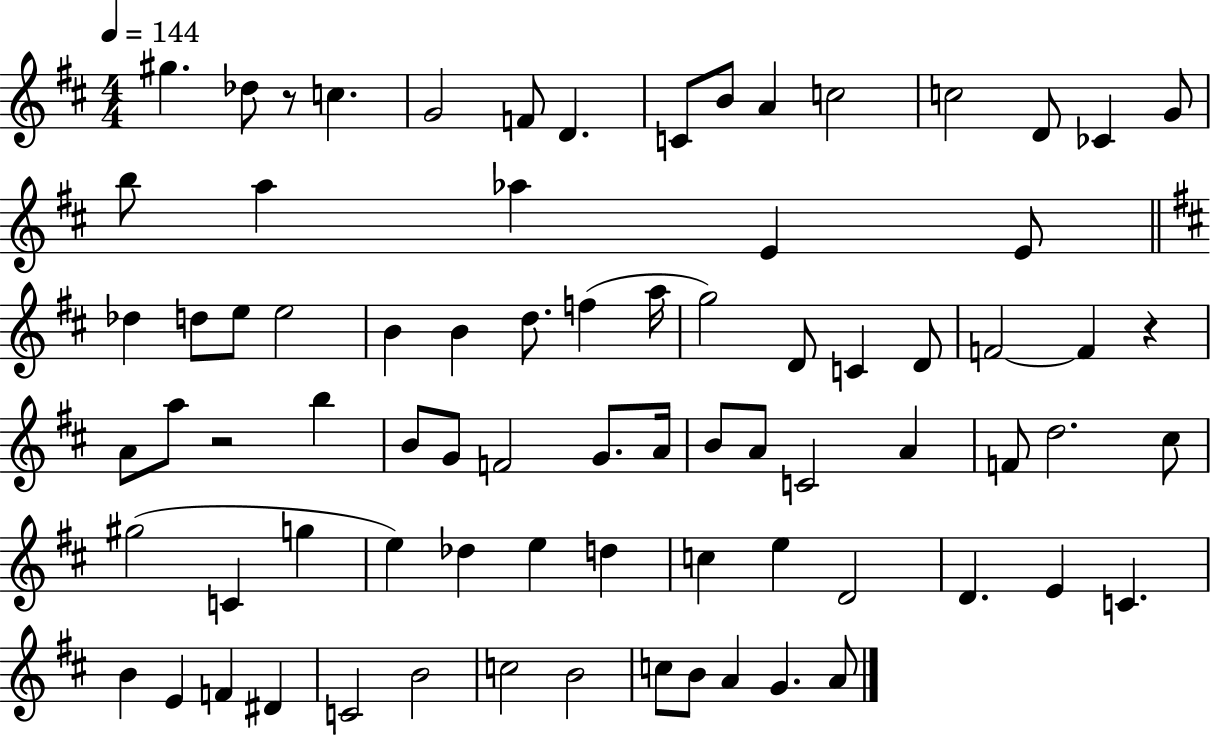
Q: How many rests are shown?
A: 3